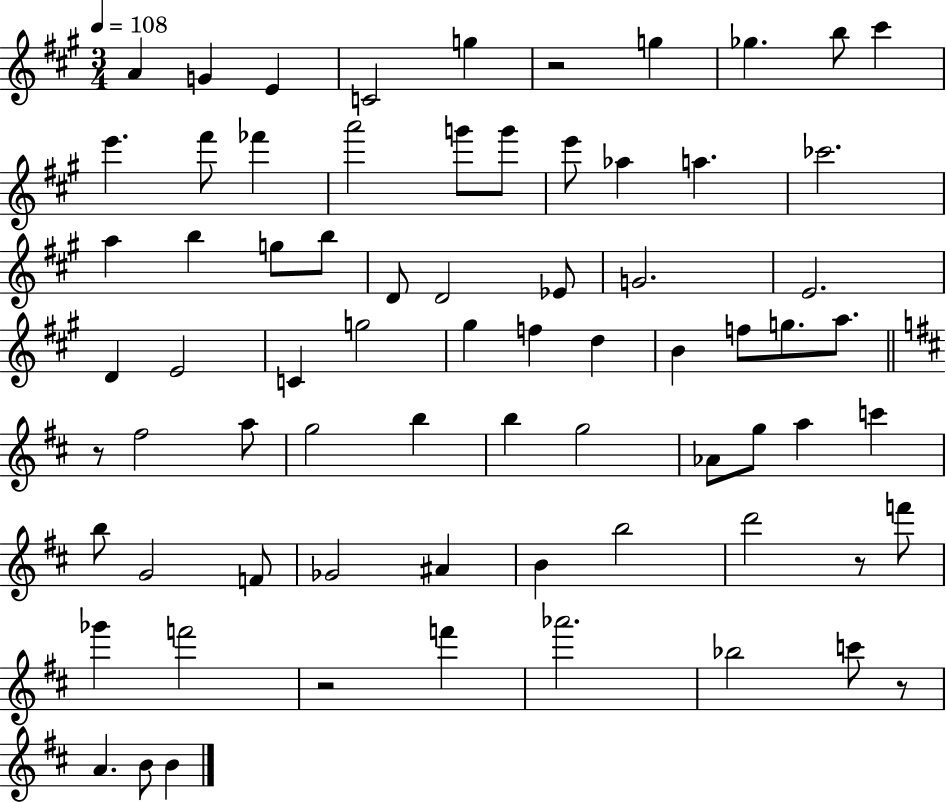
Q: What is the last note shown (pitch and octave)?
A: B4